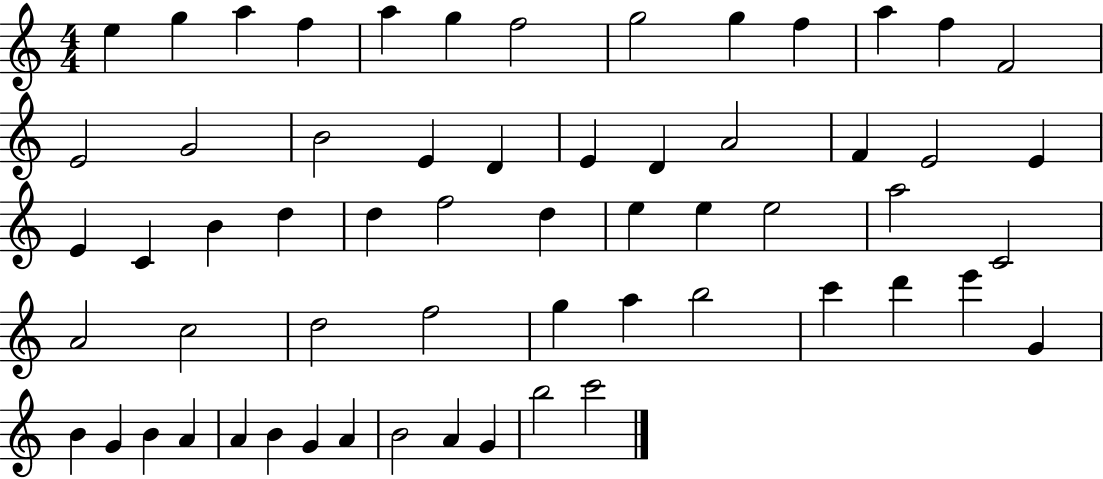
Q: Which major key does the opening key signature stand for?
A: C major